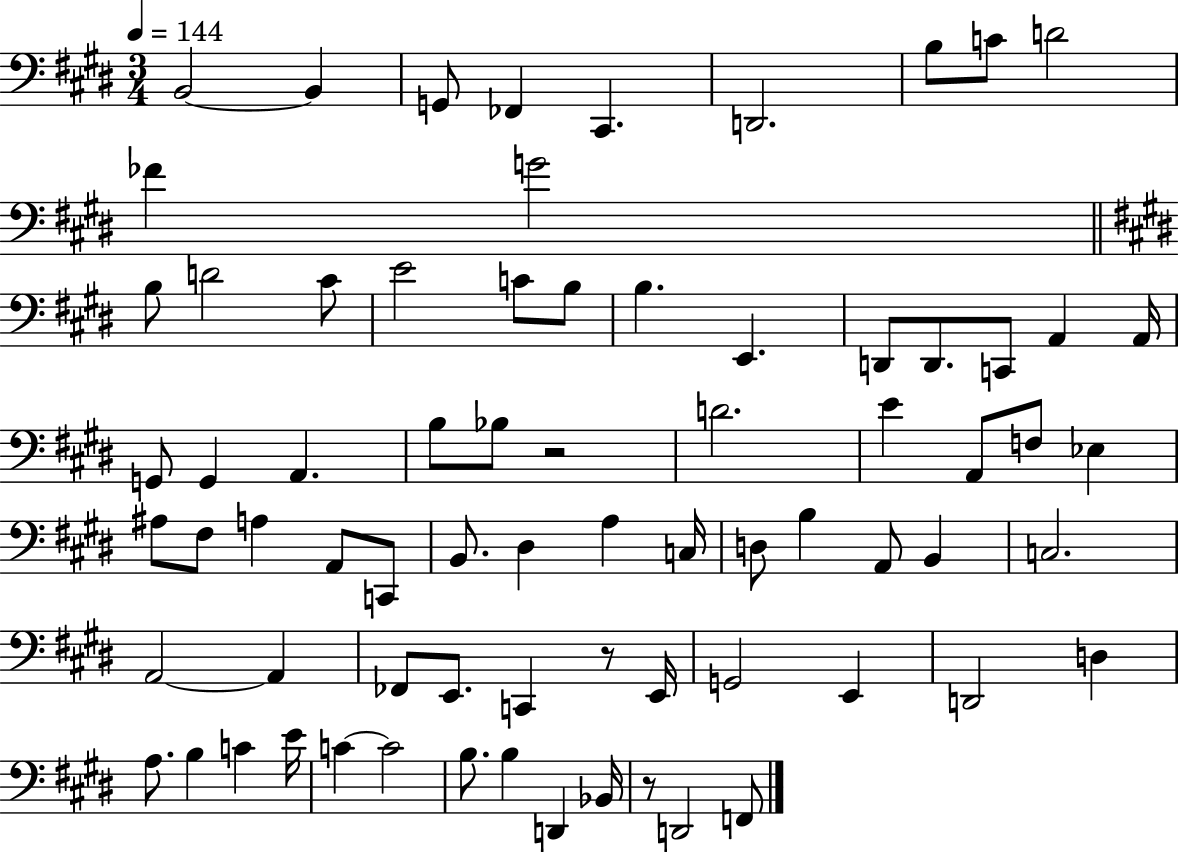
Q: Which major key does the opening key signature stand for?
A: E major